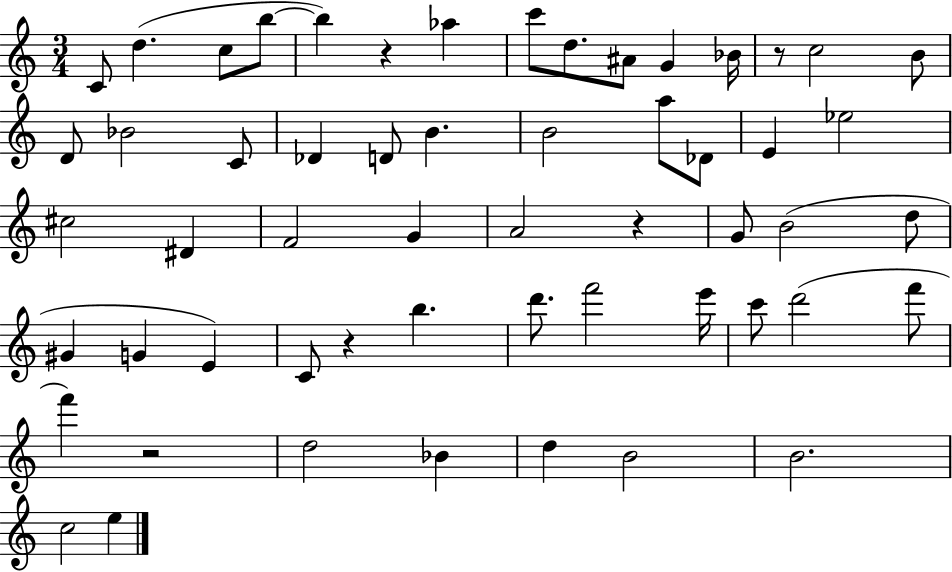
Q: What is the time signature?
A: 3/4